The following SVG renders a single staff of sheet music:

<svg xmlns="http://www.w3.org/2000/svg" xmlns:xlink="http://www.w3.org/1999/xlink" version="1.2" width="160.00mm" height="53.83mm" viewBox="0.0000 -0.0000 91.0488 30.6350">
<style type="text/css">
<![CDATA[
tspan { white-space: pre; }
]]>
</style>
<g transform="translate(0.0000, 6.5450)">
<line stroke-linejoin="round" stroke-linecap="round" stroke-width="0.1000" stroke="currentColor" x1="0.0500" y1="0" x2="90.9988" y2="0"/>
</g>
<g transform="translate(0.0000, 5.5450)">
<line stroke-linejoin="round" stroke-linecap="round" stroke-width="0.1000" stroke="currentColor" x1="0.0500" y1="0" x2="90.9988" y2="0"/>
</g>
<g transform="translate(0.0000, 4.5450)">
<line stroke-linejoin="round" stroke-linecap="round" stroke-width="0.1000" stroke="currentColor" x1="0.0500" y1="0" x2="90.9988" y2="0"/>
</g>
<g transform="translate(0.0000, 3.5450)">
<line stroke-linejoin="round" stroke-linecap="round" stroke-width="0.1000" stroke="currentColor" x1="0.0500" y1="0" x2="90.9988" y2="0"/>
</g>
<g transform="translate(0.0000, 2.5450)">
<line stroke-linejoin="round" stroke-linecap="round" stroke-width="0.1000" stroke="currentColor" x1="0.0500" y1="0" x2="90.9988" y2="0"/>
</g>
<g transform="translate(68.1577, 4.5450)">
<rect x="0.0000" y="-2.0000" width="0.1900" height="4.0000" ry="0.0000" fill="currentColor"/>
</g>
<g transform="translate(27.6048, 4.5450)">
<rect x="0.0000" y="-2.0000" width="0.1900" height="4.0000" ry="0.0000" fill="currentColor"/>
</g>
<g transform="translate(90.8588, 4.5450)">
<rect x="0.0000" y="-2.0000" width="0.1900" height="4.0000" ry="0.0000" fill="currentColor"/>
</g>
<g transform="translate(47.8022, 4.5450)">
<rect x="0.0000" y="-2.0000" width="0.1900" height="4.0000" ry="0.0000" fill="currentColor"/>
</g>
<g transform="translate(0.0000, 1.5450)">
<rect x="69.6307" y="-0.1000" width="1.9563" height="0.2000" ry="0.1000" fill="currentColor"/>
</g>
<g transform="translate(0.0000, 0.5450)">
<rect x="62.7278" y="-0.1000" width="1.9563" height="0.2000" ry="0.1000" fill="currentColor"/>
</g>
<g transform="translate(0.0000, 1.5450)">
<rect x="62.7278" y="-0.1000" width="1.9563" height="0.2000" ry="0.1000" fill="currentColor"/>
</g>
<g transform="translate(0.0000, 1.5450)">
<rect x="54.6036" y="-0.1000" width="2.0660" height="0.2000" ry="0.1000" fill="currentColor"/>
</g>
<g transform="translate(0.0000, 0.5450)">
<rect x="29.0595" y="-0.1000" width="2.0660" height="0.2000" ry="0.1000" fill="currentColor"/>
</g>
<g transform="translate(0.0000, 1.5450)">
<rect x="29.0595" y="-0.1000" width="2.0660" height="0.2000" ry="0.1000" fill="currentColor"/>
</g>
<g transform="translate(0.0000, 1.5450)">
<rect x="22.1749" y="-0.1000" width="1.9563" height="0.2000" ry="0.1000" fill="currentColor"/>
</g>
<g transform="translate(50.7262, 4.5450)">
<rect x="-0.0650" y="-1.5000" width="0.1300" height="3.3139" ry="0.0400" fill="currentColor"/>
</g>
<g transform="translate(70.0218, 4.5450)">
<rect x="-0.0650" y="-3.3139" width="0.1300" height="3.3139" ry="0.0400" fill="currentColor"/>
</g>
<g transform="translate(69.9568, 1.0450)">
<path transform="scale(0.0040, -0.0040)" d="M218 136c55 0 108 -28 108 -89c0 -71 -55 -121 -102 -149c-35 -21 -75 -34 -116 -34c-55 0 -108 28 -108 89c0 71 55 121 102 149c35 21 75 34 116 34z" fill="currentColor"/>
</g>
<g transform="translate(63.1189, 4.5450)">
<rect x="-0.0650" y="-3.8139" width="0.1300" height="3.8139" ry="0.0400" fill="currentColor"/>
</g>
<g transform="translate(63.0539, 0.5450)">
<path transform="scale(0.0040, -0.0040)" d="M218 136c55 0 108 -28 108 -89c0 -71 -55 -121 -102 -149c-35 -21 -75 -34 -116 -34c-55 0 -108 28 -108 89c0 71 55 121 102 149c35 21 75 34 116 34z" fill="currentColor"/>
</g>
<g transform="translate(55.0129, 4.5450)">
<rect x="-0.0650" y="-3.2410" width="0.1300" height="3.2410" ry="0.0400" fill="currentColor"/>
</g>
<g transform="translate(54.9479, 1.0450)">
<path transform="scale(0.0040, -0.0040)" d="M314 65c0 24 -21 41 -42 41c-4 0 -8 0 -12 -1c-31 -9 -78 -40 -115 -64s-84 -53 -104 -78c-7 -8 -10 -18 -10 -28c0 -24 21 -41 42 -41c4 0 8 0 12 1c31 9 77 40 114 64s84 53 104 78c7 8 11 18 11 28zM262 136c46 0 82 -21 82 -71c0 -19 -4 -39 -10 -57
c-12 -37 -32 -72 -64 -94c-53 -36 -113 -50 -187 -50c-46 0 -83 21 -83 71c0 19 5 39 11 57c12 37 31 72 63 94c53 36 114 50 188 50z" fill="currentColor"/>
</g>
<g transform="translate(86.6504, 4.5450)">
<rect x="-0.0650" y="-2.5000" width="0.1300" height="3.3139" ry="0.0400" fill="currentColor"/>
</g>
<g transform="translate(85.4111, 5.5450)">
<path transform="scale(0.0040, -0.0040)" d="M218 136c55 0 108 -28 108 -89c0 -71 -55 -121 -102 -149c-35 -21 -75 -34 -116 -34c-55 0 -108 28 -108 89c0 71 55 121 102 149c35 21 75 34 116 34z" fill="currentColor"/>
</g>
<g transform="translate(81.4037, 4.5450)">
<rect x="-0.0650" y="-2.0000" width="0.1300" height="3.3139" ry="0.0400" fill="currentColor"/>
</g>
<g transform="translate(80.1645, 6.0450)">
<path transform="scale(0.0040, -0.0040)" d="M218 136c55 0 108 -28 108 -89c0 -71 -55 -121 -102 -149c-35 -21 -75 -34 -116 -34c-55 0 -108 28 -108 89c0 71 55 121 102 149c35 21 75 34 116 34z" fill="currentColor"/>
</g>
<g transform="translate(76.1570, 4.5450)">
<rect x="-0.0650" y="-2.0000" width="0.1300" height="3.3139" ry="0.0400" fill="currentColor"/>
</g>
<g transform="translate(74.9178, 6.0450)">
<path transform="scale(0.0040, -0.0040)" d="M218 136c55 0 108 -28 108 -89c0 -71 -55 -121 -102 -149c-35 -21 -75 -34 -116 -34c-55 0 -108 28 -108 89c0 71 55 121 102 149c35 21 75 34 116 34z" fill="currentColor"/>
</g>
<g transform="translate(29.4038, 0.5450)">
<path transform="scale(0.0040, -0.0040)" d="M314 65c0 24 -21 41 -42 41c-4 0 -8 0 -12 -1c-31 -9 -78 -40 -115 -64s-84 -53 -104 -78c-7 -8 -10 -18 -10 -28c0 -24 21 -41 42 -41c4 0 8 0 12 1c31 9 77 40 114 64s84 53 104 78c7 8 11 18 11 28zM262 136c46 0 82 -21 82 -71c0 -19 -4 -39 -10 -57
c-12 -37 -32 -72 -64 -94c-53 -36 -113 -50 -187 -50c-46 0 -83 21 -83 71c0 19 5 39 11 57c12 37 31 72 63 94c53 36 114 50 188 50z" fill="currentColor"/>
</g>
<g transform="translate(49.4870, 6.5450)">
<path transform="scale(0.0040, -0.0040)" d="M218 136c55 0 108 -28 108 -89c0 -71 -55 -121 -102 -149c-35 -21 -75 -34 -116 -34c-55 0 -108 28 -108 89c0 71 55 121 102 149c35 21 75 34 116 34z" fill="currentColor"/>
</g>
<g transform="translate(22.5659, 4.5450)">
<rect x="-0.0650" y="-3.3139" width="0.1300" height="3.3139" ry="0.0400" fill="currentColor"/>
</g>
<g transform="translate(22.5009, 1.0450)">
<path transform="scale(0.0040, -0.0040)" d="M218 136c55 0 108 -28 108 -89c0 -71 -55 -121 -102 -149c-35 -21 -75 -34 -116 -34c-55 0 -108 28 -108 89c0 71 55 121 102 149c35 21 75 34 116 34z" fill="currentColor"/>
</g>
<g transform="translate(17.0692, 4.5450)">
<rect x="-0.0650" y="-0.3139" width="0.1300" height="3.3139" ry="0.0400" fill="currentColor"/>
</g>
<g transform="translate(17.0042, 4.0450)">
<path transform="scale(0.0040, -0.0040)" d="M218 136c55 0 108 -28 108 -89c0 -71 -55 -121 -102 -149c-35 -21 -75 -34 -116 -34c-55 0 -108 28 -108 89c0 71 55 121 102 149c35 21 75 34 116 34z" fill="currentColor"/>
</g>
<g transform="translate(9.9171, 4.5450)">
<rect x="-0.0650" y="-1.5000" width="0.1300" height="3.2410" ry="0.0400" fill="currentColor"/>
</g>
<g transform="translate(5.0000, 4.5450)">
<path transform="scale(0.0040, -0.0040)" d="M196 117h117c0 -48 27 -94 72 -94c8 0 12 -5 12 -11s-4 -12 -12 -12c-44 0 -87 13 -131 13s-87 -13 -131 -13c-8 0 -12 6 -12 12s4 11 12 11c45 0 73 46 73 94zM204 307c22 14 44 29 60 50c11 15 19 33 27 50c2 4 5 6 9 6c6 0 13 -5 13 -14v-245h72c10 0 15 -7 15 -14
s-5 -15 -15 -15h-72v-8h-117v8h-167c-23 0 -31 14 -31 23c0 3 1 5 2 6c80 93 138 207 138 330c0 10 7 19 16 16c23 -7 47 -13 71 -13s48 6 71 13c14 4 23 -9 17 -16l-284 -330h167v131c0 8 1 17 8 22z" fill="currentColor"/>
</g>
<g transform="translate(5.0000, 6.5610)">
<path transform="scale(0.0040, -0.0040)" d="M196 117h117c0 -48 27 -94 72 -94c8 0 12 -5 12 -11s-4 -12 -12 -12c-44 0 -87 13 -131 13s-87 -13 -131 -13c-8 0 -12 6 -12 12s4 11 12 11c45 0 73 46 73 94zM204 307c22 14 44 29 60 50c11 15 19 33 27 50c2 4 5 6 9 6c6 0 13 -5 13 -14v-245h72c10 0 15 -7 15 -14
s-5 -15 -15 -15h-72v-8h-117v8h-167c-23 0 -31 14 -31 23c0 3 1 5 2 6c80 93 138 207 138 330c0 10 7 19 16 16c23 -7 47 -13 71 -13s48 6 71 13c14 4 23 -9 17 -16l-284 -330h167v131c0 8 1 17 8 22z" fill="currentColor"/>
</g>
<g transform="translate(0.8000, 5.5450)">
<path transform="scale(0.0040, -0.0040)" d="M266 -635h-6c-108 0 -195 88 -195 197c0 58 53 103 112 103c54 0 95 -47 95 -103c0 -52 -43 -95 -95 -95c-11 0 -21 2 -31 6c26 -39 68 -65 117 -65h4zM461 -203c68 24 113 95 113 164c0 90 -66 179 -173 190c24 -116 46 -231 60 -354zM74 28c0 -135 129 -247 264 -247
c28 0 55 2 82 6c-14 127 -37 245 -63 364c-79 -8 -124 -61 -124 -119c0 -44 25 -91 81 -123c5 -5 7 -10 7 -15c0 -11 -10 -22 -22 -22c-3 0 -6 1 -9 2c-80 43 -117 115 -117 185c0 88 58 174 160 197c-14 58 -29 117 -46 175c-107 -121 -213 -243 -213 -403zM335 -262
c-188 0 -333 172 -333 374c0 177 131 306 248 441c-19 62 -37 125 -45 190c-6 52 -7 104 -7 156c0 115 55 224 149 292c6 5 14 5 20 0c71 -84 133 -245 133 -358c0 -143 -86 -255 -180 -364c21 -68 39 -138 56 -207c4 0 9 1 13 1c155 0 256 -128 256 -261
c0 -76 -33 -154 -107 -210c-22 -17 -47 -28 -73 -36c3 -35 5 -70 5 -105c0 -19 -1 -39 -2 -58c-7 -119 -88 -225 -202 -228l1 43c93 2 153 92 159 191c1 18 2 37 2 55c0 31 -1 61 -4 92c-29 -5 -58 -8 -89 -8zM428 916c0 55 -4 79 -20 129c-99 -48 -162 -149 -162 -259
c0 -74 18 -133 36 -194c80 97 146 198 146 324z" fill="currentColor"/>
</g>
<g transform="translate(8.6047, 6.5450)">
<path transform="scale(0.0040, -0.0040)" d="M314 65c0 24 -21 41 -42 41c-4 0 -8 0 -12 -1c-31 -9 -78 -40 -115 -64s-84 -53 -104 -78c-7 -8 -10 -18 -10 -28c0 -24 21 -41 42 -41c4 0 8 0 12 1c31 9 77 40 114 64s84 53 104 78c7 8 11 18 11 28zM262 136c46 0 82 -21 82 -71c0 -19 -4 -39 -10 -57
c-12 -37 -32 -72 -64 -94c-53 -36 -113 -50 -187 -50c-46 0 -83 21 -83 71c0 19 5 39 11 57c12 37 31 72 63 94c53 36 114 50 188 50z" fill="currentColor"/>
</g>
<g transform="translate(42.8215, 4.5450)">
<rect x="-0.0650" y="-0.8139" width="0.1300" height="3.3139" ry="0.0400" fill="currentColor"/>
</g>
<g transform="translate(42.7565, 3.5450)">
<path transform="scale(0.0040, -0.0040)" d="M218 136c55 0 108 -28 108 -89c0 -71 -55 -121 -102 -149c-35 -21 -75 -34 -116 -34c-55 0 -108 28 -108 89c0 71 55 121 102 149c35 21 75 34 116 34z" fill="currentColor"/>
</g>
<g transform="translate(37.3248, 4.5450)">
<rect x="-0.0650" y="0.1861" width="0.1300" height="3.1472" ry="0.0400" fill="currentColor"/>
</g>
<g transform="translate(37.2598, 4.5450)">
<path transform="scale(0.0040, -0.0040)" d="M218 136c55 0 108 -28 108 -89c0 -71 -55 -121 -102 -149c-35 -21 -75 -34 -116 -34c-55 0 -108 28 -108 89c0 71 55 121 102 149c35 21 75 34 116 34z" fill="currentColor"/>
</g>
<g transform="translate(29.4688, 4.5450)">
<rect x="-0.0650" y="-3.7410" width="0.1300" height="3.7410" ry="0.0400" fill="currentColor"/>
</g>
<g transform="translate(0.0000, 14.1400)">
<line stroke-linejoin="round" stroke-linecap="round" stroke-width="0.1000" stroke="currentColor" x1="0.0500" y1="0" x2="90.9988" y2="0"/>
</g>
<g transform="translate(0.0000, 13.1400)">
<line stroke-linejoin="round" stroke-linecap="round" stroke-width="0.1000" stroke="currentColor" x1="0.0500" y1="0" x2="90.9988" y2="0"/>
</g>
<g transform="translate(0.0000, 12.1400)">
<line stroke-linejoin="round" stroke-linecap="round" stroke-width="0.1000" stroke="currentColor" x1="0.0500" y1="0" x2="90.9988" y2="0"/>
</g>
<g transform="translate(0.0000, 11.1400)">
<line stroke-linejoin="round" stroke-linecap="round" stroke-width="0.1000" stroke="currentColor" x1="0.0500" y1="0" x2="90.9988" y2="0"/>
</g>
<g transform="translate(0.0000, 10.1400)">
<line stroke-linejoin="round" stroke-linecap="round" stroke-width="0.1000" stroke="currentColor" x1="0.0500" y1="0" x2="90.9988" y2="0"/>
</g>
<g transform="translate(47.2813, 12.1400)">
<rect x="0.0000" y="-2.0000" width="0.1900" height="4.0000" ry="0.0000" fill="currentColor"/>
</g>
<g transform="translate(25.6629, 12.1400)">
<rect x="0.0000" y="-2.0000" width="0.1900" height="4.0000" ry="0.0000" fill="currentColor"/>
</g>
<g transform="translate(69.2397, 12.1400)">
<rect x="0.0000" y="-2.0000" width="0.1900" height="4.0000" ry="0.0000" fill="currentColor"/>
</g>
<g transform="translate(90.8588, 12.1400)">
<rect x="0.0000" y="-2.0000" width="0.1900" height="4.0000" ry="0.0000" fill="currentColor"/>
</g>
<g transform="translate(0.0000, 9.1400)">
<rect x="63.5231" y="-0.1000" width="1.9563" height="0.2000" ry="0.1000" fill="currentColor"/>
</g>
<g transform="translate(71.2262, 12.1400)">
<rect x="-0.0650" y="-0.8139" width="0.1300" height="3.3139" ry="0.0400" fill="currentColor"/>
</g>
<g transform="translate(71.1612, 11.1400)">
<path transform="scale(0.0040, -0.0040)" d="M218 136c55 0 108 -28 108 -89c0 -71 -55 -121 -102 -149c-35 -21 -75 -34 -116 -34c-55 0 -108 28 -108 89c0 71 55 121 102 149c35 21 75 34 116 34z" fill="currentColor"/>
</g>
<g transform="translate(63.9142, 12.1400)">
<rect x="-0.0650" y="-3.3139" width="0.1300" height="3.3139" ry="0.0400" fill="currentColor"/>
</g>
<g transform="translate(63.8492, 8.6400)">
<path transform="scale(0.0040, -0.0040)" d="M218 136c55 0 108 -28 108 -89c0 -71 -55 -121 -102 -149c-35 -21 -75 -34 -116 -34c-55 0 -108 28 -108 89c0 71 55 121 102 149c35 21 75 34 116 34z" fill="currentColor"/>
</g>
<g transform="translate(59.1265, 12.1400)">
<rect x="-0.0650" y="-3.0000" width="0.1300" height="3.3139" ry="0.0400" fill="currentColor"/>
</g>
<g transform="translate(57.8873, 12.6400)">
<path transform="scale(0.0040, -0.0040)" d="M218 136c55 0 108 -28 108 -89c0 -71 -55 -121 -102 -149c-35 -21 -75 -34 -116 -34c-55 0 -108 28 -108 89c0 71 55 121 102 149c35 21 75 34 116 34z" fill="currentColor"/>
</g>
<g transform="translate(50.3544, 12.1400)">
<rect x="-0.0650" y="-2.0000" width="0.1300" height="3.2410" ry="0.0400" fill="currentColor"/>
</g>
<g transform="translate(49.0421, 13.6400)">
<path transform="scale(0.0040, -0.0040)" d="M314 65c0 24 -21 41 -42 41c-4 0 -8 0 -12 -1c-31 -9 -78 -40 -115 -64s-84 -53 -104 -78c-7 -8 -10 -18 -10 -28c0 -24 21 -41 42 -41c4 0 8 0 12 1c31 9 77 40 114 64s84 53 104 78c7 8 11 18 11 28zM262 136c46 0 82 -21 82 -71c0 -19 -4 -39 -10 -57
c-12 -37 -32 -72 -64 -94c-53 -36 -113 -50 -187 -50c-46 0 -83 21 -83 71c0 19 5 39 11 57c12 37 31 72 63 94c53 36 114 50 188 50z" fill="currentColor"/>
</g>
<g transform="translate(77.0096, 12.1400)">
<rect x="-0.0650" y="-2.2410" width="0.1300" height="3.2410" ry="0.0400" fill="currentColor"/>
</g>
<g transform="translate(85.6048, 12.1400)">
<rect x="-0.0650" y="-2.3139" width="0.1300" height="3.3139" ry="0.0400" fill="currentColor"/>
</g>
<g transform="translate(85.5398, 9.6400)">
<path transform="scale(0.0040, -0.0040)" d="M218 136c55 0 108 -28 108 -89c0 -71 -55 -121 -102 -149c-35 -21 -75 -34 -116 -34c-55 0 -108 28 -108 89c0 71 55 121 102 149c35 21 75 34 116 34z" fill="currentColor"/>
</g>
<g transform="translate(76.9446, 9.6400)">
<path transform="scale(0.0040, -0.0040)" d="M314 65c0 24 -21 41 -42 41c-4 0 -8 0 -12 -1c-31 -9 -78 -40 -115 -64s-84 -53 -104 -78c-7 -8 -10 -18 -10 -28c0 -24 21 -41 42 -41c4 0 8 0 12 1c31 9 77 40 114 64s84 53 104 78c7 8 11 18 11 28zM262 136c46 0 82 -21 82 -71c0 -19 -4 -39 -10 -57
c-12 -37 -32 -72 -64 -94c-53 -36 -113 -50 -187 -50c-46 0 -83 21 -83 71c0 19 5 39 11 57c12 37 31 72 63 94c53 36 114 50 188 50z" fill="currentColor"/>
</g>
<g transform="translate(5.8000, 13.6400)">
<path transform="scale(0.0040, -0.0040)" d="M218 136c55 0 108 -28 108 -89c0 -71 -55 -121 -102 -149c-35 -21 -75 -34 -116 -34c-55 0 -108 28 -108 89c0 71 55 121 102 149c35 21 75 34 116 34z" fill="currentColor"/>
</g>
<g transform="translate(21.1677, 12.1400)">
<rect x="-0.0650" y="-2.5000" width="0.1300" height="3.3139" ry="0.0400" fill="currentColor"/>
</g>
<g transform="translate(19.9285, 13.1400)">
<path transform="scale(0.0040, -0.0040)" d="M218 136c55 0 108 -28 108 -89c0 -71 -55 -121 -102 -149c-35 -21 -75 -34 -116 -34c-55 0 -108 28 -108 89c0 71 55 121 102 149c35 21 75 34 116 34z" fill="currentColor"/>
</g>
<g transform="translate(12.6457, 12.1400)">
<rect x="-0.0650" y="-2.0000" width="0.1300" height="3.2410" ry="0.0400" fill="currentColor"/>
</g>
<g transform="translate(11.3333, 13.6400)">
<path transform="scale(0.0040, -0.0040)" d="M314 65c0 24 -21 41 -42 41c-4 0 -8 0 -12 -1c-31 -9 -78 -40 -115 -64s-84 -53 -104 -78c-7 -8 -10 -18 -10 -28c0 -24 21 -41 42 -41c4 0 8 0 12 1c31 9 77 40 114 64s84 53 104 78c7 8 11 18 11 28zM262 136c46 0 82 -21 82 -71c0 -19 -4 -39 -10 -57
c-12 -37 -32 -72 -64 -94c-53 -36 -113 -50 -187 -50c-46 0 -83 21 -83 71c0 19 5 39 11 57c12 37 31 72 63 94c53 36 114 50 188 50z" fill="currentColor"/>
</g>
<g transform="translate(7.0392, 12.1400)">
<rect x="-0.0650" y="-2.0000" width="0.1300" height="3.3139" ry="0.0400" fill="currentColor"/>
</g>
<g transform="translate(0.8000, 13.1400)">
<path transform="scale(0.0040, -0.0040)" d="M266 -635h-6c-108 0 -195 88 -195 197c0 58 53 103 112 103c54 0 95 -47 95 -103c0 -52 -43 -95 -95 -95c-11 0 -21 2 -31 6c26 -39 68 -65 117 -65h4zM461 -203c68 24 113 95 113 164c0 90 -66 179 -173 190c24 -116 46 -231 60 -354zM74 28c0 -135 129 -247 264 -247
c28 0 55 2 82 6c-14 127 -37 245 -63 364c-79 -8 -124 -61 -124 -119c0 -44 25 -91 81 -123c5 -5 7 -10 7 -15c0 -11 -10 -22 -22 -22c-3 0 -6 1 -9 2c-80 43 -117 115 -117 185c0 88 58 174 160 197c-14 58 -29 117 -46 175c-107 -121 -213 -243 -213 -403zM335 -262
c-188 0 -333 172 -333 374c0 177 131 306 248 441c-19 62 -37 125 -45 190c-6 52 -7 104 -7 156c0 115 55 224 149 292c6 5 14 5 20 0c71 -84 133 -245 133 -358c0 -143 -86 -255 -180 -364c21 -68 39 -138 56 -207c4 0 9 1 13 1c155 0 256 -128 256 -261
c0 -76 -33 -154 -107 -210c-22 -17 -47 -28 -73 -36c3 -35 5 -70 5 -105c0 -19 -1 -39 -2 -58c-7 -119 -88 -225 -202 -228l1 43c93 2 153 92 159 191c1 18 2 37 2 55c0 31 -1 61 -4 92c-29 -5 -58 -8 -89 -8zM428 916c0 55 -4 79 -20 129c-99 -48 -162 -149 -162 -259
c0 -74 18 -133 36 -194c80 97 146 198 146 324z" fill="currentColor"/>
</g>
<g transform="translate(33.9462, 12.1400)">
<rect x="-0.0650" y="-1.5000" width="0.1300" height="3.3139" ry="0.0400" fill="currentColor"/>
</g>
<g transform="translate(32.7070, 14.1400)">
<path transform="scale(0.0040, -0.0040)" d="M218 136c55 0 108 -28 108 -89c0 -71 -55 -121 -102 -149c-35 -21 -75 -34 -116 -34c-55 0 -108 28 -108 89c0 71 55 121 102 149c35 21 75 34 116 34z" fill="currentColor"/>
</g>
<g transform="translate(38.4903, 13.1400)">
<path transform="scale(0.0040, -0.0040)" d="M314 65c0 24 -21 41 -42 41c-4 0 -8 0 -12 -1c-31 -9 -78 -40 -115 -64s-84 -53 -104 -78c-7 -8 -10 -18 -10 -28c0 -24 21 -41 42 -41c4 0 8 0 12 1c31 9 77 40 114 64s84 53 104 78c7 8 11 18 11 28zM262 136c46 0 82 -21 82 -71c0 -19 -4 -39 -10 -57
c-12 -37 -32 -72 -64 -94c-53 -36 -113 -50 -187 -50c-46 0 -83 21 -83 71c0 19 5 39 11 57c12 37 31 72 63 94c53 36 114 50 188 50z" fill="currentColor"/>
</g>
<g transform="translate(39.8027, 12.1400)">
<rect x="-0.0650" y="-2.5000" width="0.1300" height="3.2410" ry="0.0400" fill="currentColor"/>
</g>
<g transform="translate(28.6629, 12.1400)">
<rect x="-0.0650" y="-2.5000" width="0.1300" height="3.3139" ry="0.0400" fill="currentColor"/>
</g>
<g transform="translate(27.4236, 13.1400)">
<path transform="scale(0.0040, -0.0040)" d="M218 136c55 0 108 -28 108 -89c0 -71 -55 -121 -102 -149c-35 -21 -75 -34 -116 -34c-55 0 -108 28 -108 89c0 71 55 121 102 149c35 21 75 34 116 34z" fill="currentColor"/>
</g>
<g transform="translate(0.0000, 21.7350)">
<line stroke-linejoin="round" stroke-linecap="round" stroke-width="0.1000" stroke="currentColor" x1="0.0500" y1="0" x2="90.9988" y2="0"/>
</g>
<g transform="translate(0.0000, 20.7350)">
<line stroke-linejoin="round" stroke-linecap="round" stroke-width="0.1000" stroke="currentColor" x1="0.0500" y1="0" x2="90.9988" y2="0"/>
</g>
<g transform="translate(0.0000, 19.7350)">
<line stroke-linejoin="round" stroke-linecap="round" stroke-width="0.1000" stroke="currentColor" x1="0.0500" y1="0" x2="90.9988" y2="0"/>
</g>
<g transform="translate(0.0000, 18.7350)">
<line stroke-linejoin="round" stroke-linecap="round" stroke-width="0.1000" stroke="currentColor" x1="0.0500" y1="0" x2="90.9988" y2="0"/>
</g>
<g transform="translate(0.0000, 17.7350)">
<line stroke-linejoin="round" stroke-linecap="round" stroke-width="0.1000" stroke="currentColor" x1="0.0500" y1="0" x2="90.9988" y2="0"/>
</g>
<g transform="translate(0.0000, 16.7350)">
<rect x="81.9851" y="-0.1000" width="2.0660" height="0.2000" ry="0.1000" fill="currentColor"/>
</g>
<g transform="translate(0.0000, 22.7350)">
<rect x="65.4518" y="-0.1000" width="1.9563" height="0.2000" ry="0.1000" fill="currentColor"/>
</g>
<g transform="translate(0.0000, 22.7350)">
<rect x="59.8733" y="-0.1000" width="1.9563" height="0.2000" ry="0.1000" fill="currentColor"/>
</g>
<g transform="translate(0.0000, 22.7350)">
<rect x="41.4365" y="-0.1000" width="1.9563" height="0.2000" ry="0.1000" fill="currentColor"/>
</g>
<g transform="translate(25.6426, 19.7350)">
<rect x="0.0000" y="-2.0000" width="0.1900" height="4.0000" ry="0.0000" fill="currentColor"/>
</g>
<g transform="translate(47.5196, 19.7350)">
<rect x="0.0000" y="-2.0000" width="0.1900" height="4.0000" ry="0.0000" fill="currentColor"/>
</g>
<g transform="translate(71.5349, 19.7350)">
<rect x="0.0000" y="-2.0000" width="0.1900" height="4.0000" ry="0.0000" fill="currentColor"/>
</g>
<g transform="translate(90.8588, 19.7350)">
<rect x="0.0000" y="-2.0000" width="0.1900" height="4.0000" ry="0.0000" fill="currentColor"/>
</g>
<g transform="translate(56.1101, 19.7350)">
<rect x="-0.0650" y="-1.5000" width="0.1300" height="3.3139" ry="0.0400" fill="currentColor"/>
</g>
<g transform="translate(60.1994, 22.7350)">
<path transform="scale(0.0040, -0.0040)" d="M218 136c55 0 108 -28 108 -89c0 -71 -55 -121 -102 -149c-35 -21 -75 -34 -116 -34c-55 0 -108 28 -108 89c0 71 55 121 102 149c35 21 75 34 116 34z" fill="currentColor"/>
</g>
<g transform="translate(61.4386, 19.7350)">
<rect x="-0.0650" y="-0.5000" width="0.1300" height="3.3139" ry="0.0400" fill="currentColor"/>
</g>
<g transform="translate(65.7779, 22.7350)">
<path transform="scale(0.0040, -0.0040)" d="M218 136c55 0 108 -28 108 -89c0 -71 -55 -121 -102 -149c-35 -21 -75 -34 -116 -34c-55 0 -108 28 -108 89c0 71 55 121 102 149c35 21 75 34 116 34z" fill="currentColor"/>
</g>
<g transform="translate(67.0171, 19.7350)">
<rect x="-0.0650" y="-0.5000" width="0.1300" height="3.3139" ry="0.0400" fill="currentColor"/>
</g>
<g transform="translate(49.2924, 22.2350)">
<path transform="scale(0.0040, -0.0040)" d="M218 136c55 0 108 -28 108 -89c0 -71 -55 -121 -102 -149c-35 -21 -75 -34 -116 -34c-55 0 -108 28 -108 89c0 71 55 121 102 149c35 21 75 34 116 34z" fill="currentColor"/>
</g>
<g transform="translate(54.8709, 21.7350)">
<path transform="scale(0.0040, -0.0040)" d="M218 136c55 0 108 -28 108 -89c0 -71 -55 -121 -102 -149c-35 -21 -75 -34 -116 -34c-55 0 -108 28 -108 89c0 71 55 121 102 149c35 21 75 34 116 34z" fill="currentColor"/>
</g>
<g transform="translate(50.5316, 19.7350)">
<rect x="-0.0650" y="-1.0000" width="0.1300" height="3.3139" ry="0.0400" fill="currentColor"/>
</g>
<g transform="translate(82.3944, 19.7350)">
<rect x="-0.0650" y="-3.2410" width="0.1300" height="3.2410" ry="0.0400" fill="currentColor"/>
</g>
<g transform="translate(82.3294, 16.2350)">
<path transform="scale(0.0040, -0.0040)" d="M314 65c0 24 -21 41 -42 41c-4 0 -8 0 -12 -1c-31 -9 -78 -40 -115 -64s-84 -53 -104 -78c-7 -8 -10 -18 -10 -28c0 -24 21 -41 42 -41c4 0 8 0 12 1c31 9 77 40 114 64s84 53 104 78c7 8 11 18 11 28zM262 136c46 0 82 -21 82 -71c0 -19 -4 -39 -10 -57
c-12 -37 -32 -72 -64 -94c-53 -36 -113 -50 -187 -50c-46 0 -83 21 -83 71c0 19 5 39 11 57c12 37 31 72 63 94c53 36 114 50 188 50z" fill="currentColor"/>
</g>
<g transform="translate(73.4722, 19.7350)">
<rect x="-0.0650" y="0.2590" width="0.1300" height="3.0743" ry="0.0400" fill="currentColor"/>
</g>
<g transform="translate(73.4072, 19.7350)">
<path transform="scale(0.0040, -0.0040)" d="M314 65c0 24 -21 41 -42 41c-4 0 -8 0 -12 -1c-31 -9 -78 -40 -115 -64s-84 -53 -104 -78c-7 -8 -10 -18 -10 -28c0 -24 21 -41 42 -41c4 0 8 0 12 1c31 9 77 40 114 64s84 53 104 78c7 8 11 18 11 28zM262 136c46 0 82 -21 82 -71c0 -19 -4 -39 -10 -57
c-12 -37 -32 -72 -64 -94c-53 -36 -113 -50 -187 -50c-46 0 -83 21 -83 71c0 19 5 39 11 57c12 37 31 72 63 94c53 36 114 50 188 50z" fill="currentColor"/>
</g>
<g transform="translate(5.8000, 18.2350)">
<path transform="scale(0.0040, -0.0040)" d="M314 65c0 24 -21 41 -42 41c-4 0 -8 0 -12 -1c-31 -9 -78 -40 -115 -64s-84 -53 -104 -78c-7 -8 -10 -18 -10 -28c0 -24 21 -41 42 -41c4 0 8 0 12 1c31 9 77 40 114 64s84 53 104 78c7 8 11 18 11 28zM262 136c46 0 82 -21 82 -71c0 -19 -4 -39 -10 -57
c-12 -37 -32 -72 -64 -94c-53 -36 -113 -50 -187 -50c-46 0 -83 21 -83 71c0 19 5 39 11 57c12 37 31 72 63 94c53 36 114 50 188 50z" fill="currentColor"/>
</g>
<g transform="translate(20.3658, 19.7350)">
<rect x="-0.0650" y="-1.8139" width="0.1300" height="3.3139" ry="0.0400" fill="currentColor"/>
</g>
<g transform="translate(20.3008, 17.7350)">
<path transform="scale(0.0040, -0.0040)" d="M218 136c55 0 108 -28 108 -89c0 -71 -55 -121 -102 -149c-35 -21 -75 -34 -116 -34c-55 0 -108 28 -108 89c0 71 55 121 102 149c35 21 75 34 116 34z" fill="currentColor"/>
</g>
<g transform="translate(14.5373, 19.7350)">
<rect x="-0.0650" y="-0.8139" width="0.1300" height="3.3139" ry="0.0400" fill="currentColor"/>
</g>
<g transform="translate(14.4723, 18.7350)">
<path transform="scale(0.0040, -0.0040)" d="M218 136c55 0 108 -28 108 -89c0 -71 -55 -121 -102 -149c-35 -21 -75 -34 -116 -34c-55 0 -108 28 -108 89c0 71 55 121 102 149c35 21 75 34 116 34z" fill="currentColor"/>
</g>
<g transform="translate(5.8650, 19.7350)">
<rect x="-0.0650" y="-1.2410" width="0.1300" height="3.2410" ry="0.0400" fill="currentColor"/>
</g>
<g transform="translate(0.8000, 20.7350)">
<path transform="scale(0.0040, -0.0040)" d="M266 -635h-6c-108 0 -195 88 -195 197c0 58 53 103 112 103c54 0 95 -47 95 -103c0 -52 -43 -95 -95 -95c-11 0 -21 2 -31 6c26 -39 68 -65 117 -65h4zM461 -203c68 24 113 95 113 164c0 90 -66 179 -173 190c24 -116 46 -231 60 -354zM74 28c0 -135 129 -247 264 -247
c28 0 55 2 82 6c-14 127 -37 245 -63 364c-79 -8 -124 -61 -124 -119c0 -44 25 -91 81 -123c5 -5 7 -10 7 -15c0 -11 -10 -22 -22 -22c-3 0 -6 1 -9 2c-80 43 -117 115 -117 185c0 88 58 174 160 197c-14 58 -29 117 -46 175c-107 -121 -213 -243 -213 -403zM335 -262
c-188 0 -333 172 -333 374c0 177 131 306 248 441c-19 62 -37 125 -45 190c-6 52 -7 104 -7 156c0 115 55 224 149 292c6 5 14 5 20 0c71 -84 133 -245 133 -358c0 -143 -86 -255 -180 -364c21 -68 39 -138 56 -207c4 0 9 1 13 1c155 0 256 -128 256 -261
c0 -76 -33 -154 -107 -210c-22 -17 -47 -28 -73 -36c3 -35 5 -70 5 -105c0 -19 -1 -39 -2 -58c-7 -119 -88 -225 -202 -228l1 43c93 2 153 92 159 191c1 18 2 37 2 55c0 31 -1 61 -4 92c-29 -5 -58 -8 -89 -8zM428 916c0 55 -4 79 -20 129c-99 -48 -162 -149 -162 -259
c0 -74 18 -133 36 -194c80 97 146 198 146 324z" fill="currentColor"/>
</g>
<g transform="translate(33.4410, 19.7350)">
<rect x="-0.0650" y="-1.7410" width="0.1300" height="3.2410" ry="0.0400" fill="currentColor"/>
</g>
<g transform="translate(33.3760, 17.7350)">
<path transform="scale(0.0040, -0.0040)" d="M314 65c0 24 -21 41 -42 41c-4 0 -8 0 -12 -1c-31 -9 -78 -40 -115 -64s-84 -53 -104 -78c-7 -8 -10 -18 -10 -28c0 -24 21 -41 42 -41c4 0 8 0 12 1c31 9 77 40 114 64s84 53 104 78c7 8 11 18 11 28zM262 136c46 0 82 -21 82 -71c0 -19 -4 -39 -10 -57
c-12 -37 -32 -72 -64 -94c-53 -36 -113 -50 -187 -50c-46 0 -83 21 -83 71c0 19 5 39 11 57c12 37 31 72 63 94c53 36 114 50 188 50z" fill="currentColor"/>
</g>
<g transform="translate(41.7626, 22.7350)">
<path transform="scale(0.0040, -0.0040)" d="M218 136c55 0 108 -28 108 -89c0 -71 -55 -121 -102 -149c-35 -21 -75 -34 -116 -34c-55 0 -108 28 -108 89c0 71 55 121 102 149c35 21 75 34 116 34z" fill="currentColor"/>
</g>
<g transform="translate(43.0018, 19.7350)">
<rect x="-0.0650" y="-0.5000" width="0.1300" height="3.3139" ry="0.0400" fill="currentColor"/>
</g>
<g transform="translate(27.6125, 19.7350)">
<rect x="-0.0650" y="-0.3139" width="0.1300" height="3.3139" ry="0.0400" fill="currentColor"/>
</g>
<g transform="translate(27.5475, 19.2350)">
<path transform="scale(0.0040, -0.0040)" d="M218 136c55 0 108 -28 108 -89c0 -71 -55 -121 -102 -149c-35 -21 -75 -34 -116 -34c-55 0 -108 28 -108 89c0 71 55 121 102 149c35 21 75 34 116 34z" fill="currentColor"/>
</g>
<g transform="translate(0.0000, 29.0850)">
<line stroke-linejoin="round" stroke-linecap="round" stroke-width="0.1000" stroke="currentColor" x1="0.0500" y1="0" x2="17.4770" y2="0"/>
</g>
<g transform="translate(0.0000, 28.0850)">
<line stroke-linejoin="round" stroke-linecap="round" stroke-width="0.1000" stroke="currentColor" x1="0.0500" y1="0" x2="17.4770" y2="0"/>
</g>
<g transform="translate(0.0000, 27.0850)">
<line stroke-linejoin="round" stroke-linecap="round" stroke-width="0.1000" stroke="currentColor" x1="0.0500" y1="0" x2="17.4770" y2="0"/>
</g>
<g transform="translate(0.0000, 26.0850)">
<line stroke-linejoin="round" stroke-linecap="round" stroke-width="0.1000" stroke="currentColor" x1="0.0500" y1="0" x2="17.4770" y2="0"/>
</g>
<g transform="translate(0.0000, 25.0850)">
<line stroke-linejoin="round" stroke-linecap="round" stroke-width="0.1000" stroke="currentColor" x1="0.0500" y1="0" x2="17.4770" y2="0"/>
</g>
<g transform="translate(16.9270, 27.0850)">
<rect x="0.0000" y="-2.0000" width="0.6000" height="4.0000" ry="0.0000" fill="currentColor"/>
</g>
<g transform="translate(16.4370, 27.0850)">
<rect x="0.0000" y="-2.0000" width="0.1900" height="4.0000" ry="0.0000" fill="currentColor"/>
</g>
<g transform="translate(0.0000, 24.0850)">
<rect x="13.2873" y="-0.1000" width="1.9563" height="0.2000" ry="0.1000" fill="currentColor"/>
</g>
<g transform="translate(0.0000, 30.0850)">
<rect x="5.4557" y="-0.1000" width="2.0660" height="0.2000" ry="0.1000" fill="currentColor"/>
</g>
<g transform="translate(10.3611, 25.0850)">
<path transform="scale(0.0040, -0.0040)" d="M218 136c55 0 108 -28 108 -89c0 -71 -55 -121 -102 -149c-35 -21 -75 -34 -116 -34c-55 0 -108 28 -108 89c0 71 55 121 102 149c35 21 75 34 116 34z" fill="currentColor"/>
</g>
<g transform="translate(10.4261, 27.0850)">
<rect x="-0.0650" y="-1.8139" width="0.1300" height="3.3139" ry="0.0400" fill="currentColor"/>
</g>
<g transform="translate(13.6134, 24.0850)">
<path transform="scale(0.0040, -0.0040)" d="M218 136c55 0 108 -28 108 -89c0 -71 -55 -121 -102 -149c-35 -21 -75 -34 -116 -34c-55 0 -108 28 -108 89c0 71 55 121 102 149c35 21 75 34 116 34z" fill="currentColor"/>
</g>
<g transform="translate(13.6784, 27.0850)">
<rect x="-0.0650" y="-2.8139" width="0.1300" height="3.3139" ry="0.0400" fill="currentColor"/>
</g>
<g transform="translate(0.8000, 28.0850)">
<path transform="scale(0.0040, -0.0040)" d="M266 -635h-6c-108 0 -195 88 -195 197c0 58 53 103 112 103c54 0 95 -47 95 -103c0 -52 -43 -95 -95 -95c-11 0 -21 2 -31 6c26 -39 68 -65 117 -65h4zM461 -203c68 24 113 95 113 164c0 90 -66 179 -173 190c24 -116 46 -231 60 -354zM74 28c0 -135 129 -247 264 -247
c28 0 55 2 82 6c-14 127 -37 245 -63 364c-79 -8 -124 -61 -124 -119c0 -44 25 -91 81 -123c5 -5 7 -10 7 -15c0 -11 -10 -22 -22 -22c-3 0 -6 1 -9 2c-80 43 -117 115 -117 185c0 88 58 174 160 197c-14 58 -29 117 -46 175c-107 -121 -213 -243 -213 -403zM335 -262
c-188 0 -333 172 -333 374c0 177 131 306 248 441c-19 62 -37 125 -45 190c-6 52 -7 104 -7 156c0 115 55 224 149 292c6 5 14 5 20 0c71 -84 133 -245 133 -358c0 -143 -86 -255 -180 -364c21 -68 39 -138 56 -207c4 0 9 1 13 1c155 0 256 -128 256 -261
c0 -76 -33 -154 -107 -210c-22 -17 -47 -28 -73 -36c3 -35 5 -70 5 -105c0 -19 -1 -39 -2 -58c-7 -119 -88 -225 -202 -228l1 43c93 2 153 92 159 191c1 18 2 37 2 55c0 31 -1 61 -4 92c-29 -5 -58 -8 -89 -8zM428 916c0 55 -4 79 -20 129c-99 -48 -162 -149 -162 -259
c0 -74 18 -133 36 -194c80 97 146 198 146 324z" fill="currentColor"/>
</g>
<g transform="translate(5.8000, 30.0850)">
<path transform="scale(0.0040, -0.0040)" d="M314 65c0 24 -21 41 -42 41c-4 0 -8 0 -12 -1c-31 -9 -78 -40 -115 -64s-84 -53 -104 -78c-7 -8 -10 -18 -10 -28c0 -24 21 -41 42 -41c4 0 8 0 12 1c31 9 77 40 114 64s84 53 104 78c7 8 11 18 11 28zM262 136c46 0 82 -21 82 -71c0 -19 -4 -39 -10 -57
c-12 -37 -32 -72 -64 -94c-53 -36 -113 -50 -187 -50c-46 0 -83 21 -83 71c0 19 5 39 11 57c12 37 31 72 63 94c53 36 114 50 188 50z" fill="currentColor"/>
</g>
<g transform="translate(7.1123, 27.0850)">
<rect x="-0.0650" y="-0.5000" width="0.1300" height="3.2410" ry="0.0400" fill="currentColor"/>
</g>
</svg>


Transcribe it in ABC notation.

X:1
T:
M:4/4
L:1/8
K:C
E4 c2 b2 | c'4 B2 d2 | E2 b4 c'2 | b2 F2 F2 G2 |
F2 F4 G2 | G2 E2 G4 | F4 A2 b2 | d2 g4 g2 |
e4 d2 f2 | c2 f4 C2 | D2 E2 C2 C2 | B4 b4 |
C4 f2 a2 |]